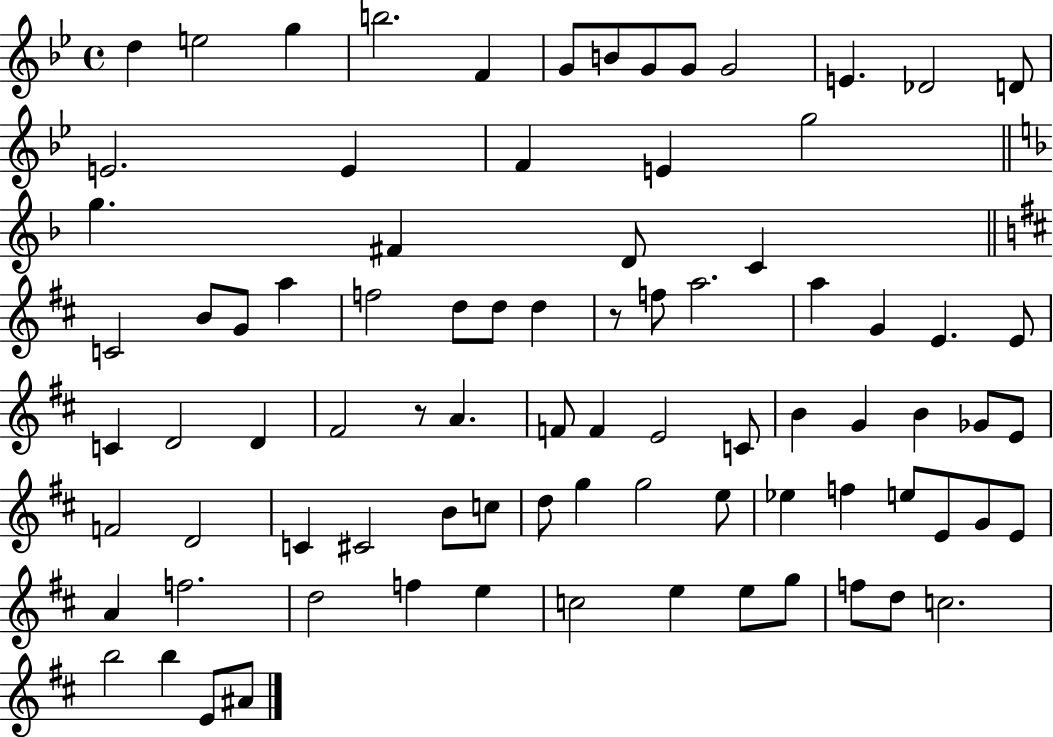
X:1
T:
M:C
L:1/8
K:Bb
d2 =e4 g2 | =b6 F2 | G =B G G G4 | =E3 _D4 =D |
=E6 =E2 | F2 =E2 g4 ||
K:F
g3 ^F2 D C2 ||
K:D
=C4 B G a2 | =f4 d d d2 | z =f a6 | a2 G2 E3 E |
=C2 D4 D2 | F4 z A3 | =F =F2 E4 =C | B2 G2 B2 _G E |
=F4 D4 | =C2 ^C4 B =c | d g2 g4 e | _e2 =f2 =e =E G =E |
A2 =f6 | d4 =f2 e2 | =c4 e2 e g | =f d =c6 |
b4 b2 E ^A |]